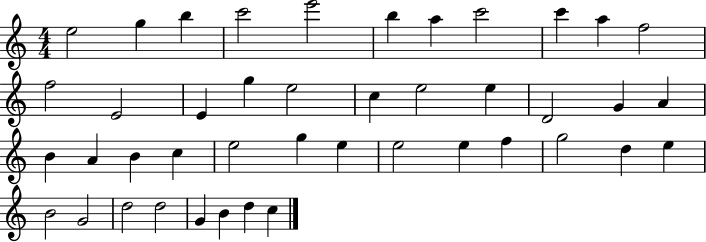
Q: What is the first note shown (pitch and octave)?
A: E5